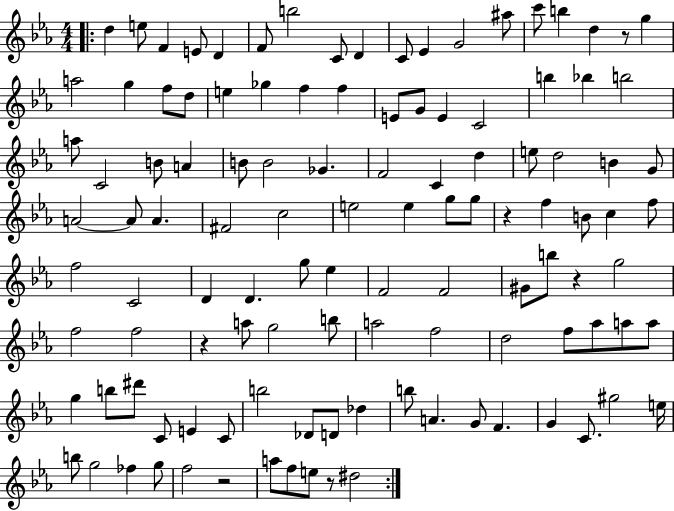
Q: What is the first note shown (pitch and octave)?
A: D5